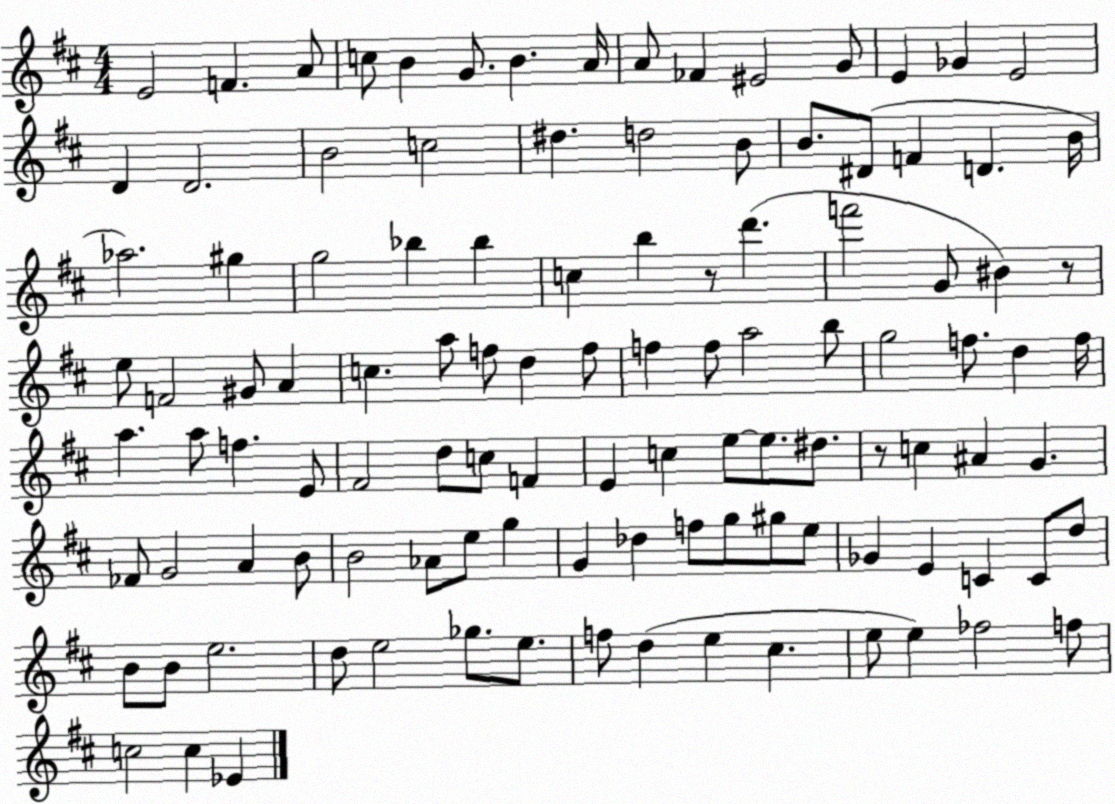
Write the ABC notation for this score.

X:1
T:
M:4/4
L:1/8
K:D
E4 =F3 A | =c B2 G3/2 B3 A/2 | A _F2 ^E4 G | E2 _G2 E4 |
D2 D6 | B4 =c4 | ^d3 =d4 B | B3/2 (^D =F2 =D3 B/2 |
_a6) ^g2 | g4 _b2 _b2 | =c2 b2 z (d'3 | =f'4 G ^B2) z |
e =F4 ^G A2 | =c3 a =f d2 =f | =f2 =f a4 b | g4 =f3/2 d2 =f/2 |
a3 a =f3 E | F4 d =c =F2 | E2 =c2 e- e3/2 ^d3/2 | z =c2 ^A2 G3 |
_F G4 A2 B | B4 _A e g2 | G2 _d2 =f g ^g e | _G2 E2 =C2 =C d |
B B e6 | d e4 _g3/2 e3/2 | =f (d2 e2 c3 | e e2) _f4 =f |
=c4 =c2 _E2 |]